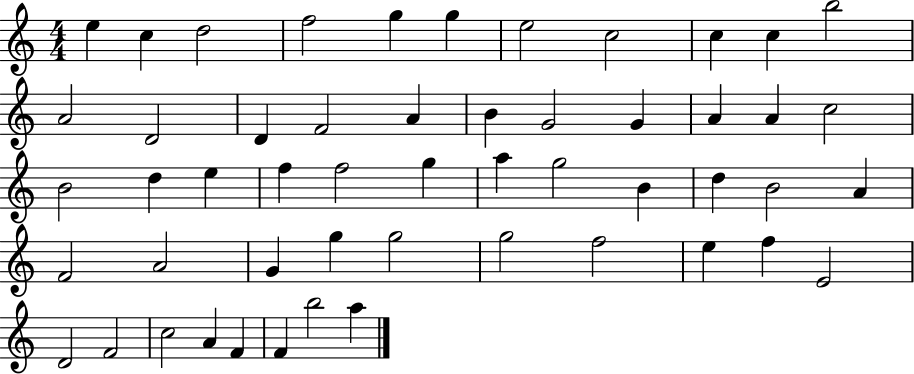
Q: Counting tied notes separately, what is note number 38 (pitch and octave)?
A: G5